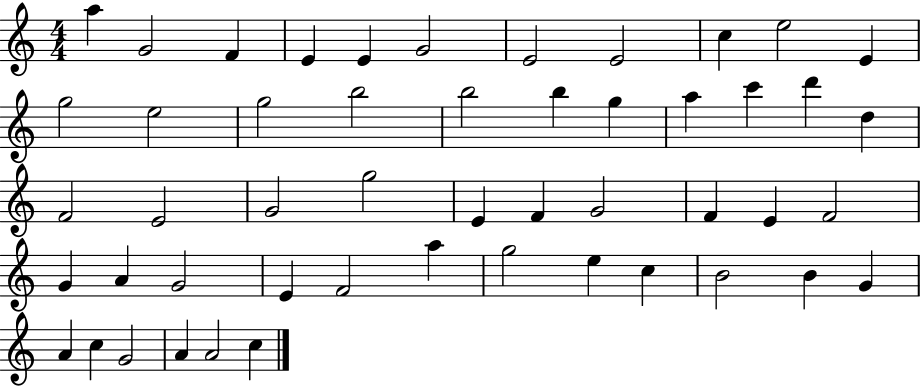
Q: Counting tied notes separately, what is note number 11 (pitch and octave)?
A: E4